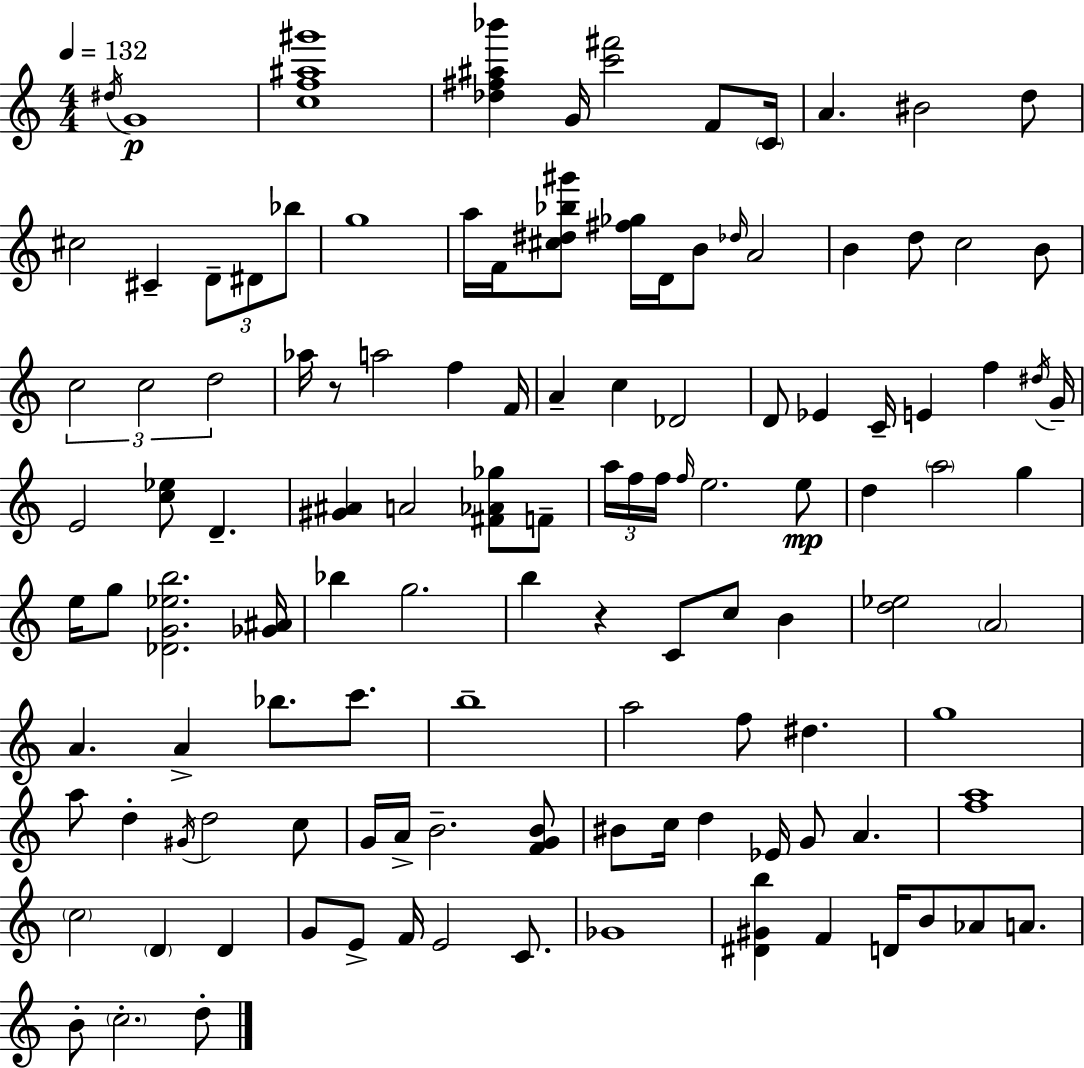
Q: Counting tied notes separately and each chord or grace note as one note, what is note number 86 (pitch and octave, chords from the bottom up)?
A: G#4